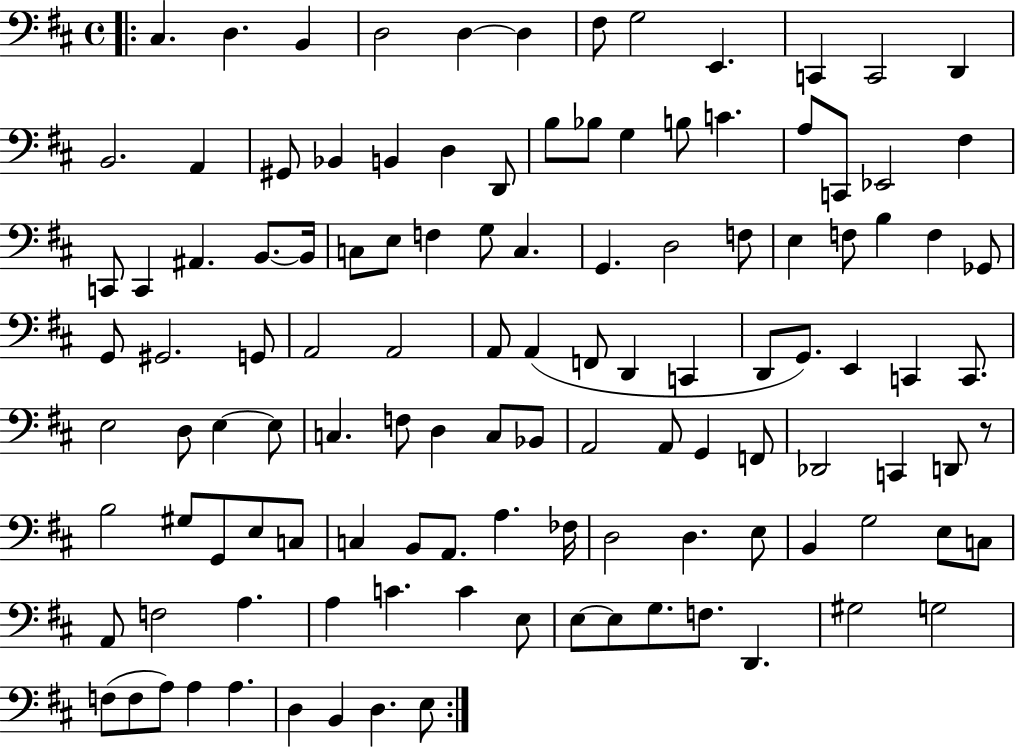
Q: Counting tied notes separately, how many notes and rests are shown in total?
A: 118